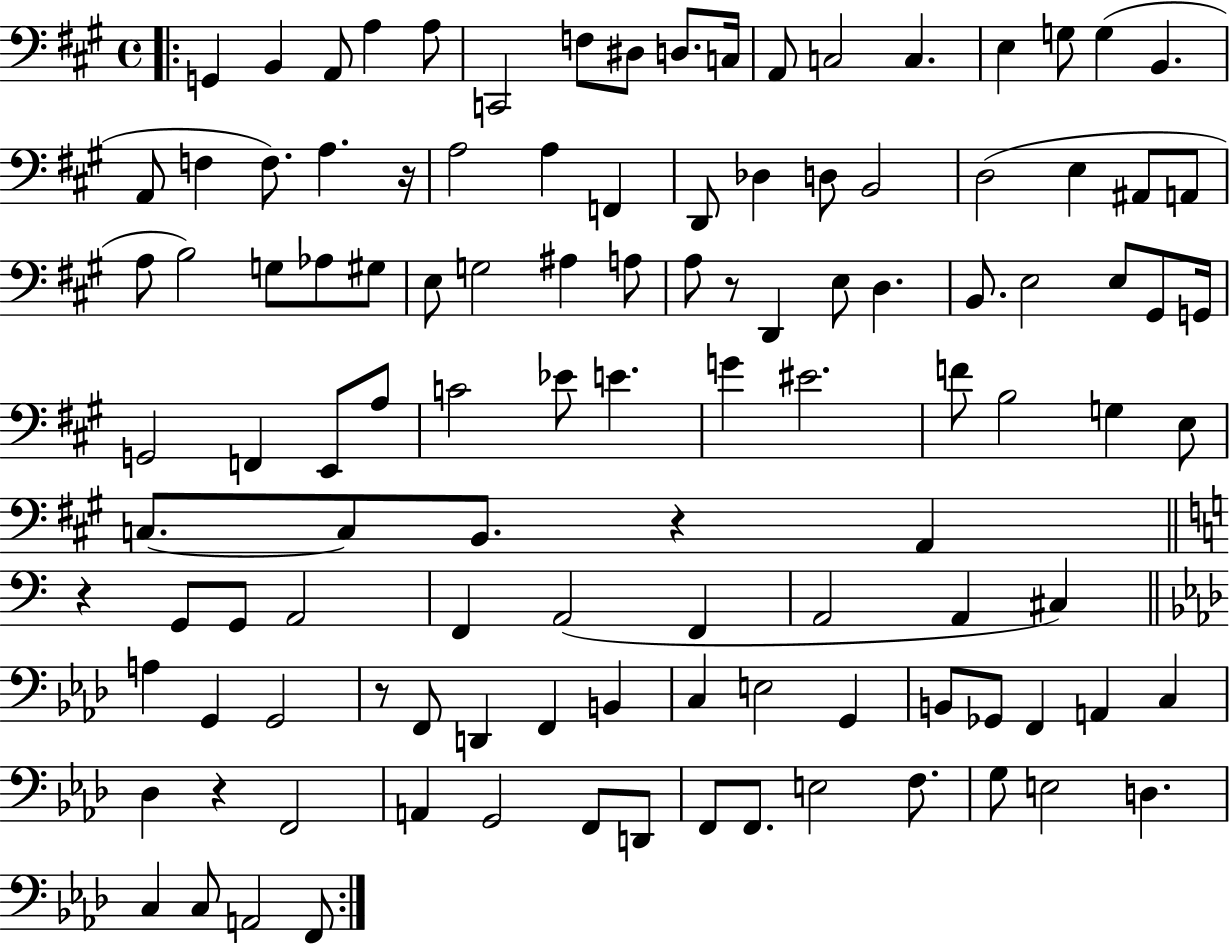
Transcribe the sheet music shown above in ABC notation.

X:1
T:
M:C
L:1/8
K:A clef=bass
|: =G,,2 B,,2 A,, A,2 A, | =C,,4 =F, ^D, =D,3/2 =C,/2 | A,, =C,4 =C,3 | E,2 =G, (=G,2 B,,3 |
A,, =F,2 =F,3/2) A,3 z/2 | A,4 A,2 =F,,2 | D,, _D,2 =D, B,,4 | (D,4 E,2 ^A,, =A,, |
A, B,4) =G, _A, ^G, | E, =G,4 ^A,2 =A, | A, z D,,2 E, D,3 | B,,3/2 E,4 E, G,, =G,,/2 |
=G,,4 =F,,2 E,, A, | =C4 _E =E3 | =G2 ^E6 | =F B,4 =G,2 E, |
=C,3/2- =C, B,,3/2 z2 A,,2 ||
K:Am clef=bass
z2 G,, G,, A,,4 | F,,2 (A,,4 F,,2 | A,,4 A,,2 ^C,2) ||
K:Ab clef=bass
=A,2 G,,2 G,,4 | z F,, =D,,2 F,,2 =B,,2 | C,2 =E,4 G,,2 | =B,, _G,, F,,2 =A,,2 C,2 |
D,2 z2 F,,4 | =A,,2 G,,4 F,, =D,, | F,, F,,3/2 =E,4 F,3/2 | G, =E,4 =D,3 |
C,2 C, =A,,4 F,, :|